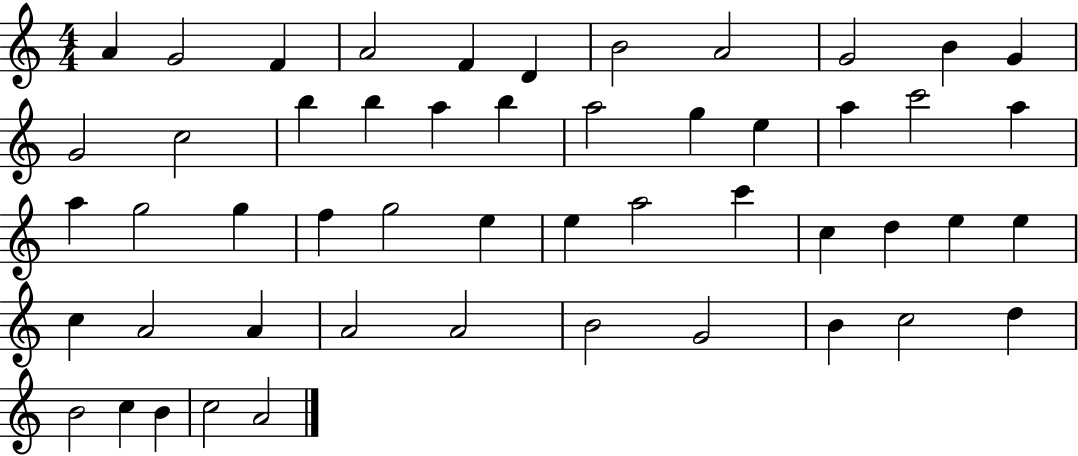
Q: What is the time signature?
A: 4/4